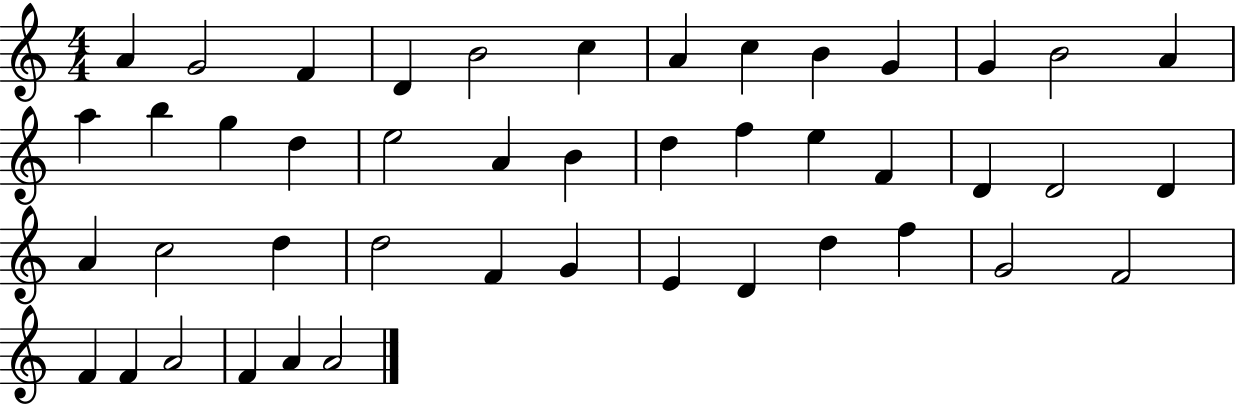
A4/q G4/h F4/q D4/q B4/h C5/q A4/q C5/q B4/q G4/q G4/q B4/h A4/q A5/q B5/q G5/q D5/q E5/h A4/q B4/q D5/q F5/q E5/q F4/q D4/q D4/h D4/q A4/q C5/h D5/q D5/h F4/q G4/q E4/q D4/q D5/q F5/q G4/h F4/h F4/q F4/q A4/h F4/q A4/q A4/h